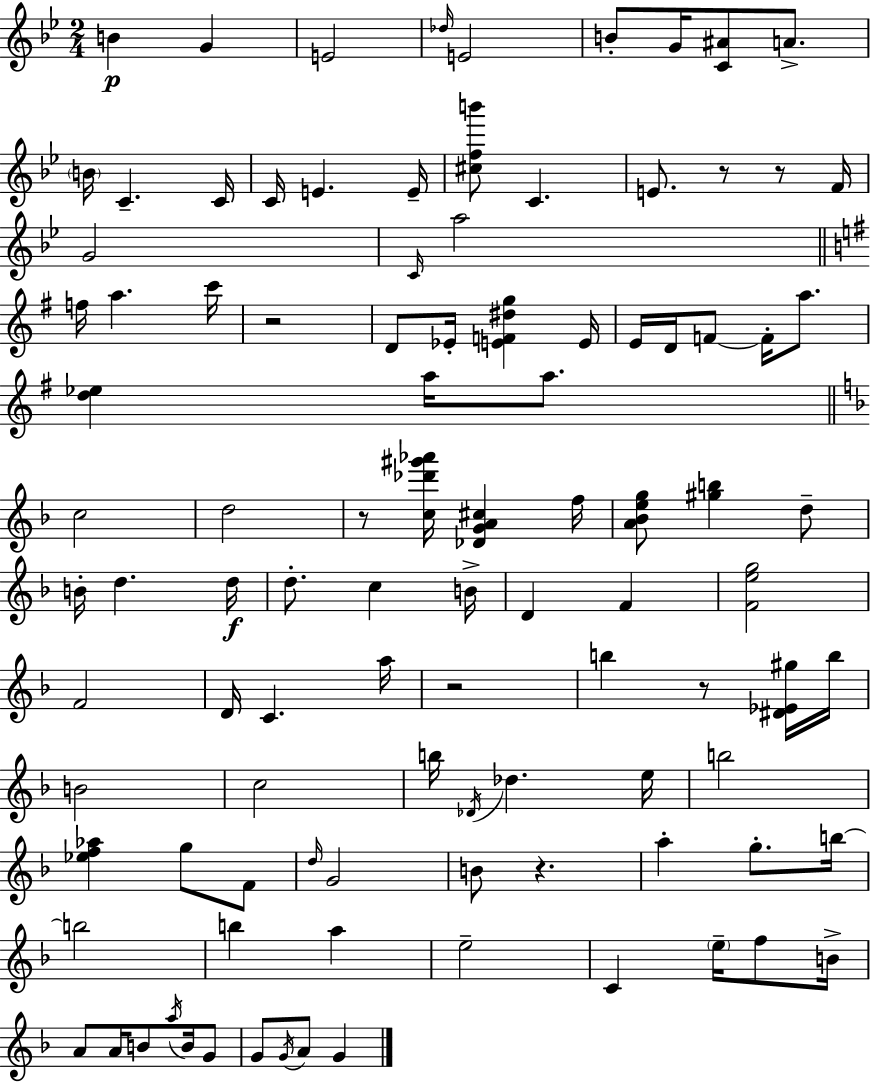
B4/q G4/q E4/h {Db5/s} E4/h B4/e G4/s [C4,A#4]/e A4/e. B4/s C4/q. C4/s C4/s E4/q. E4/s [C#5,F5,B6]/e C4/q. E4/e. R/e R/e F4/s G4/h {C4/s} A5/h F5/s A5/q. C6/s R/h D4/e Eb4/s [E4,F4,D#5,G5]/q E4/s E4/s D4/s F4/e F4/s A5/e. [D5,Eb5]/q A5/s A5/e. C5/h D5/h R/e [C5,Db6,G#6,Ab6]/s [Db4,G4,A4,C#5]/q F5/s [A4,Bb4,E5,G5]/e [G#5,B5]/q D5/e B4/s D5/q. D5/s D5/e. C5/q B4/s D4/q F4/q [F4,E5,G5]/h F4/h D4/s C4/q. A5/s R/h B5/q R/e [D#4,Eb4,G#5]/s B5/s B4/h C5/h B5/s {Db4/s} Db5/q. E5/s B5/h [Eb5,F5,Ab5]/q G5/e F4/e {D5/s} G4/h B4/e R/q. A5/q G5/e. B5/s B5/h B5/q A5/q E5/h C4/q E5/s F5/e B4/s A4/e A4/s B4/e {A5/s} B4/s G4/e G4/e {G4/s} A4/e G4/q